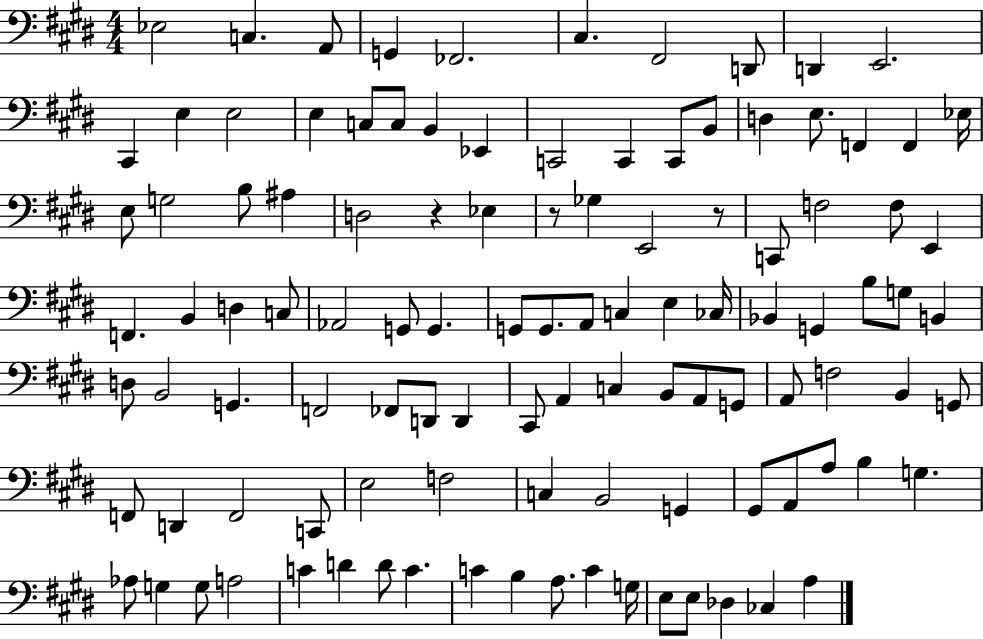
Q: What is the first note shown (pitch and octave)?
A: Eb3